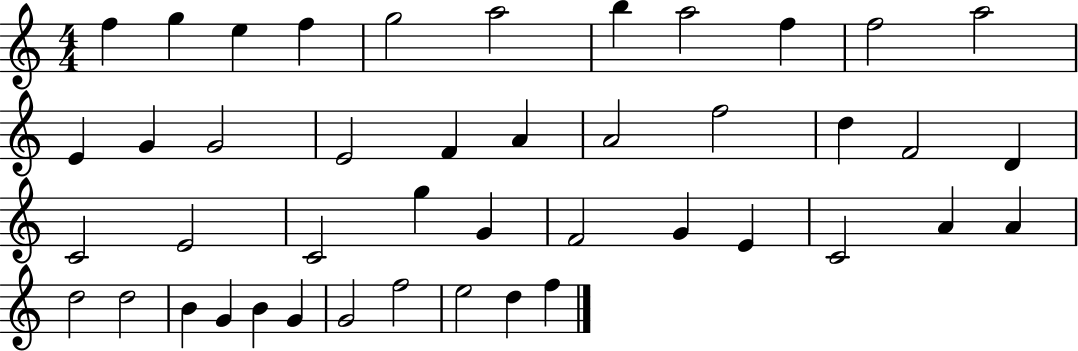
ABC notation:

X:1
T:
M:4/4
L:1/8
K:C
f2 g2 e2 f2 | g4 a4 | b2 a4 f2 | f4 a4 |
E2 G2 G4 | E4 F2 A2 | A4 f4 | d2 F4 D2 |
C4 E4 | C4 g2 G2 | F4 G2 E2 | C4 A2 A2 |
d4 d4 | B2 G2 B2 G2 | G4 f4 | e4 d2 f2 |]